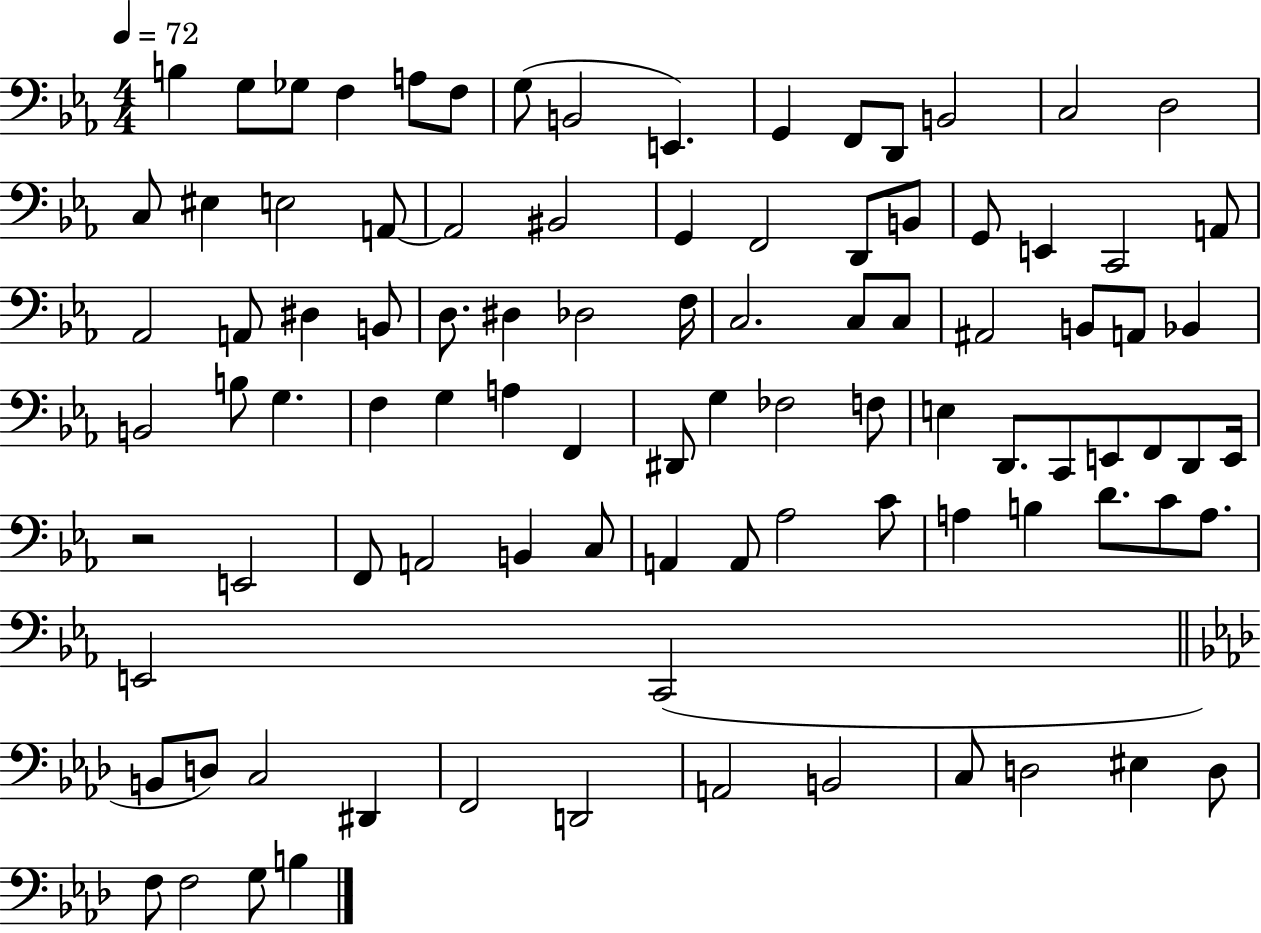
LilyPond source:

{
  \clef bass
  \numericTimeSignature
  \time 4/4
  \key ees \major
  \tempo 4 = 72
  b4 g8 ges8 f4 a8 f8 | g8( b,2 e,4.) | g,4 f,8 d,8 b,2 | c2 d2 | \break c8 eis4 e2 a,8~ | a,2 bis,2 | g,4 f,2 d,8 b,8 | g,8 e,4 c,2 a,8 | \break aes,2 a,8 dis4 b,8 | d8. dis4 des2 f16 | c2. c8 c8 | ais,2 b,8 a,8 bes,4 | \break b,2 b8 g4. | f4 g4 a4 f,4 | dis,8 g4 fes2 f8 | e4 d,8. c,8 e,8 f,8 d,8 e,16 | \break r2 e,2 | f,8 a,2 b,4 c8 | a,4 a,8 aes2 c'8 | a4 b4 d'8. c'8 a8. | \break e,2 c,2( | \bar "||" \break \key aes \major b,8 d8) c2 dis,4 | f,2 d,2 | a,2 b,2 | c8 d2 eis4 d8 | \break f8 f2 g8 b4 | \bar "|."
}